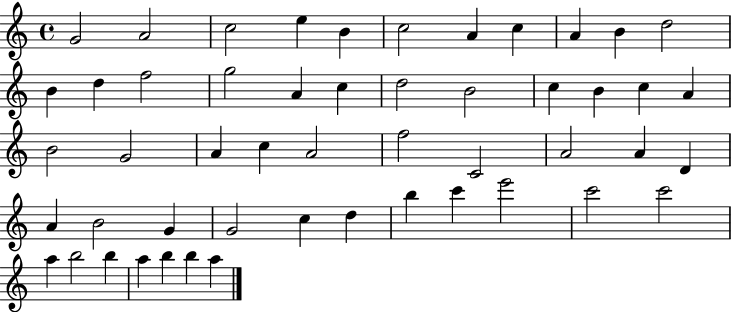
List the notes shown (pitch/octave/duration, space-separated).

G4/h A4/h C5/h E5/q B4/q C5/h A4/q C5/q A4/q B4/q D5/h B4/q D5/q F5/h G5/h A4/q C5/q D5/h B4/h C5/q B4/q C5/q A4/q B4/h G4/h A4/q C5/q A4/h F5/h C4/h A4/h A4/q D4/q A4/q B4/h G4/q G4/h C5/q D5/q B5/q C6/q E6/h C6/h C6/h A5/q B5/h B5/q A5/q B5/q B5/q A5/q